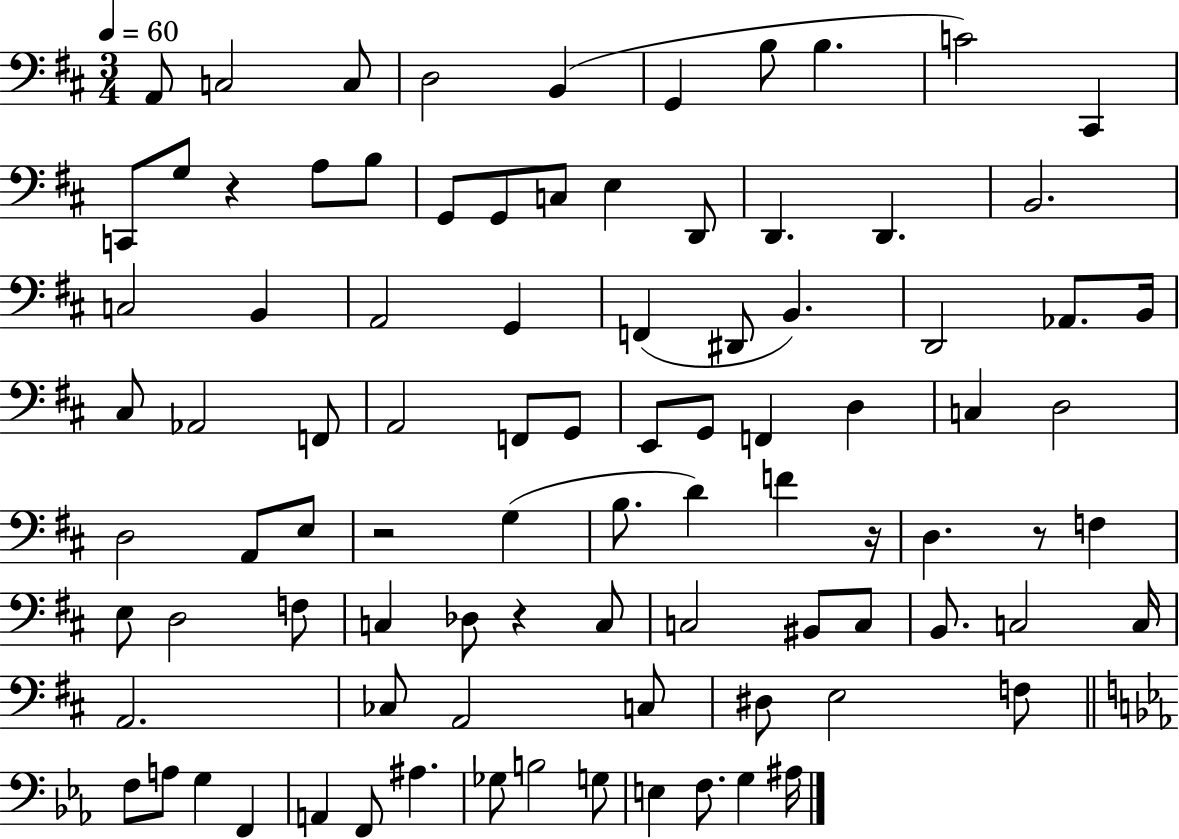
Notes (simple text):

A2/e C3/h C3/e D3/h B2/q G2/q B3/e B3/q. C4/h C#2/q C2/e G3/e R/q A3/e B3/e G2/e G2/e C3/e E3/q D2/e D2/q. D2/q. B2/h. C3/h B2/q A2/h G2/q F2/q D#2/e B2/q. D2/h Ab2/e. B2/s C#3/e Ab2/h F2/e A2/h F2/e G2/e E2/e G2/e F2/q D3/q C3/q D3/h D3/h A2/e E3/e R/h G3/q B3/e. D4/q F4/q R/s D3/q. R/e F3/q E3/e D3/h F3/e C3/q Db3/e R/q C3/e C3/h B#2/e C3/e B2/e. C3/h C3/s A2/h. Cb3/e A2/h C3/e D#3/e E3/h F3/e F3/e A3/e G3/q F2/q A2/q F2/e A#3/q. Gb3/e B3/h G3/e E3/q F3/e. G3/q A#3/s